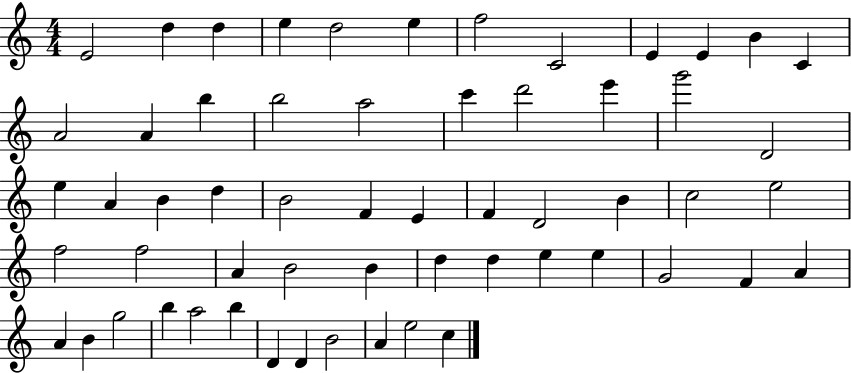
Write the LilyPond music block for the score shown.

{
  \clef treble
  \numericTimeSignature
  \time 4/4
  \key c \major
  e'2 d''4 d''4 | e''4 d''2 e''4 | f''2 c'2 | e'4 e'4 b'4 c'4 | \break a'2 a'4 b''4 | b''2 a''2 | c'''4 d'''2 e'''4 | g'''2 d'2 | \break e''4 a'4 b'4 d''4 | b'2 f'4 e'4 | f'4 d'2 b'4 | c''2 e''2 | \break f''2 f''2 | a'4 b'2 b'4 | d''4 d''4 e''4 e''4 | g'2 f'4 a'4 | \break a'4 b'4 g''2 | b''4 a''2 b''4 | d'4 d'4 b'2 | a'4 e''2 c''4 | \break \bar "|."
}